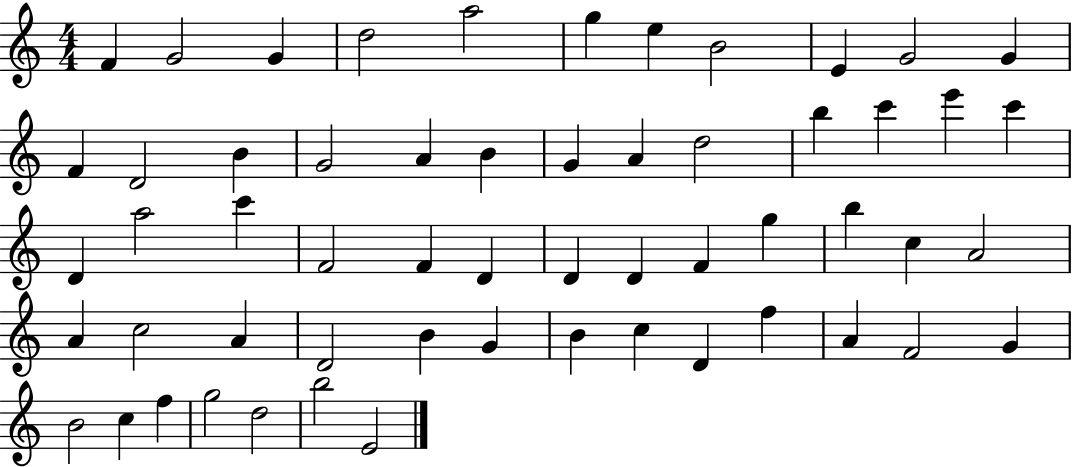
{
  \clef treble
  \numericTimeSignature
  \time 4/4
  \key c \major
  f'4 g'2 g'4 | d''2 a''2 | g''4 e''4 b'2 | e'4 g'2 g'4 | \break f'4 d'2 b'4 | g'2 a'4 b'4 | g'4 a'4 d''2 | b''4 c'''4 e'''4 c'''4 | \break d'4 a''2 c'''4 | f'2 f'4 d'4 | d'4 d'4 f'4 g''4 | b''4 c''4 a'2 | \break a'4 c''2 a'4 | d'2 b'4 g'4 | b'4 c''4 d'4 f''4 | a'4 f'2 g'4 | \break b'2 c''4 f''4 | g''2 d''2 | b''2 e'2 | \bar "|."
}